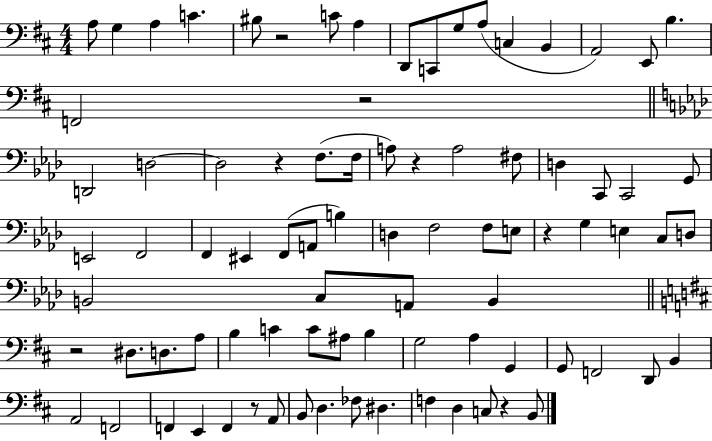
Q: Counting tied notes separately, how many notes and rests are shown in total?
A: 85